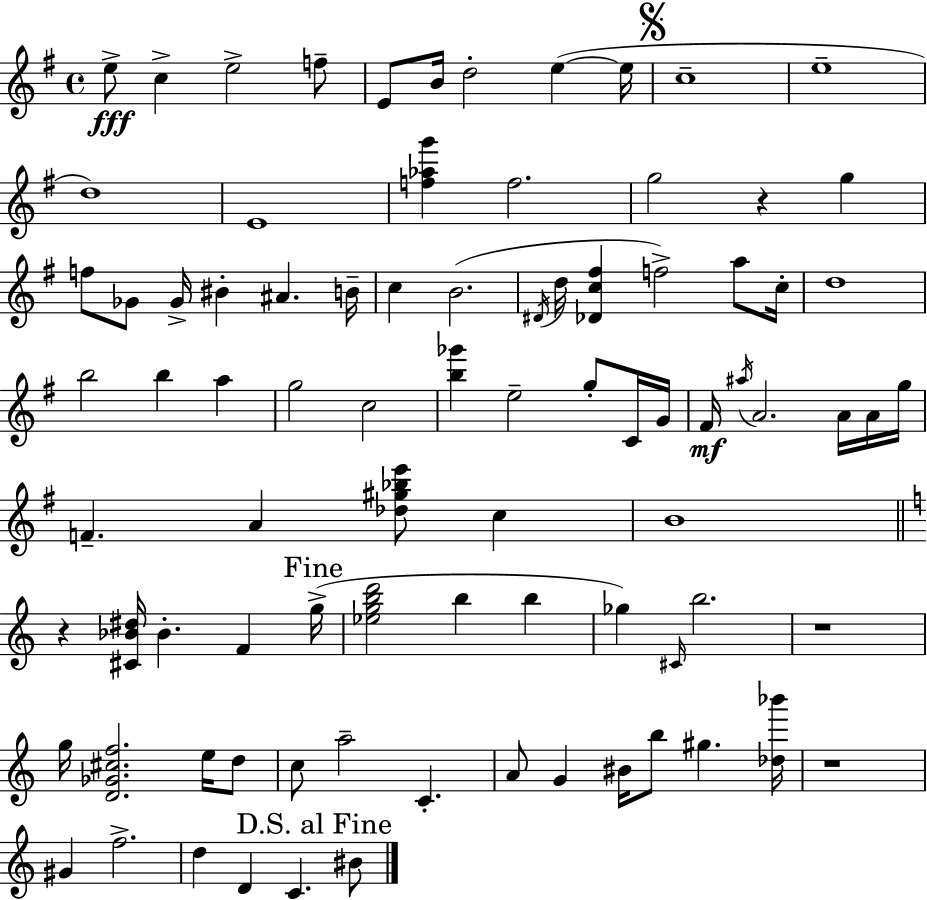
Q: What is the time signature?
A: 4/4